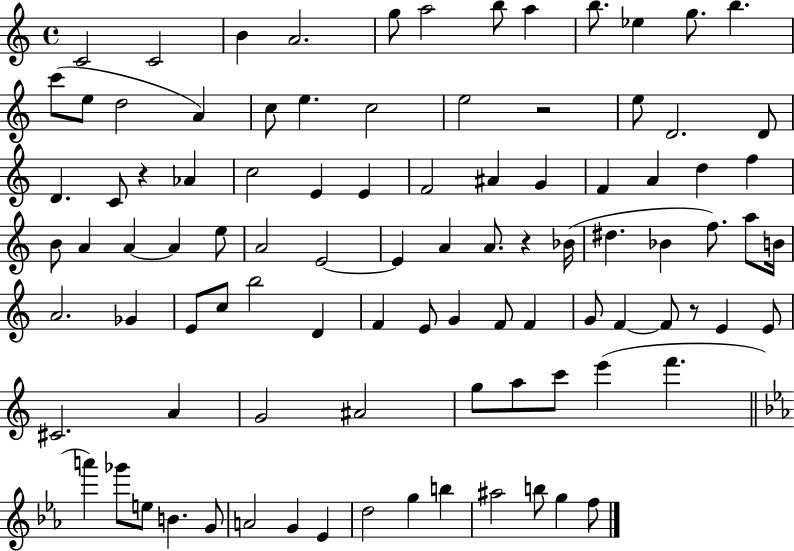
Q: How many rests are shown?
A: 4